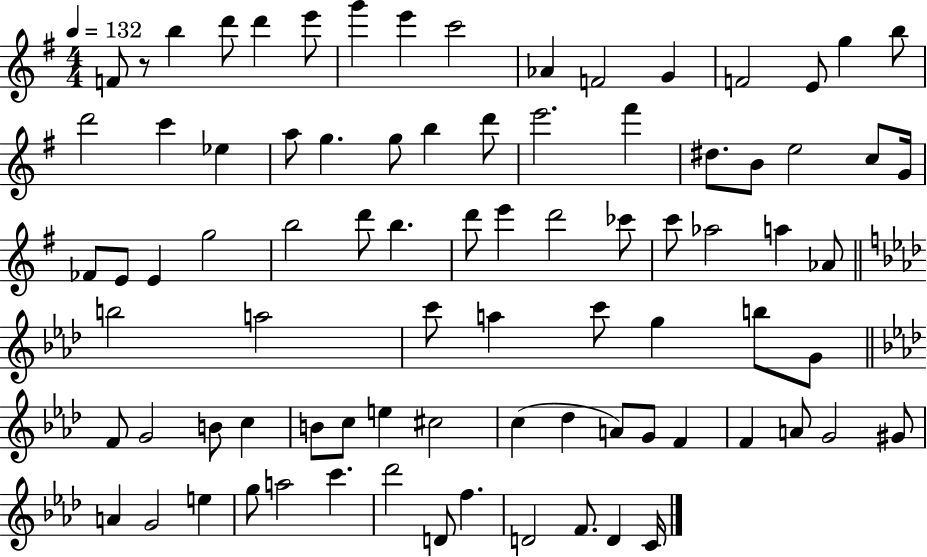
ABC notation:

X:1
T:
M:4/4
L:1/8
Q:1/4=132
K:G
=F z b2 d' d'2 e' | g'2 e'2 c'4 | _A2 =F4 G2 | =F4 E g2 b |
d'4 c'2 _e2 | a g3 g b2 d' | e'6 f'2 | ^d3/2 B e4 c G/2 |
_F E E2 g4 | b4 d' b3 | d' e'2 d'4 _c' | c' _a4 =a2 _A ||
K:Fm
=b4 =a4 | c' =a2 c' g2 =b G ||
K:Ab
F G4 =B c2 | =B c =e2 ^c4 | (c2 d2 =A) G F2 | F2 =A G4 ^G |
=A2 G4 =e2 | g =a4 c'3 | d'4 =D f3 | =D4 F3/2 =D2 C/2 |]